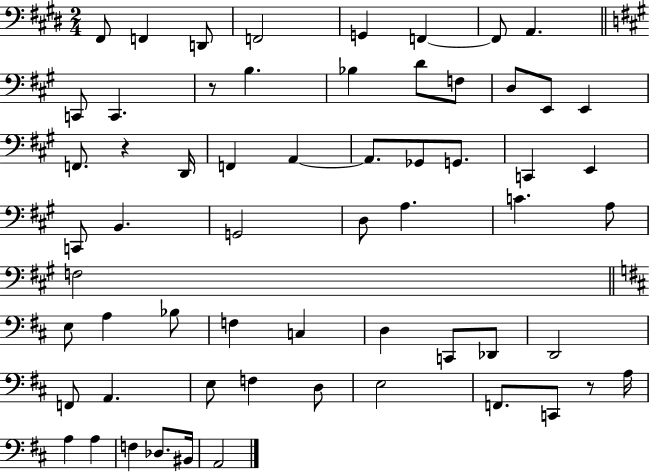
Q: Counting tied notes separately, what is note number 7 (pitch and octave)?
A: F2